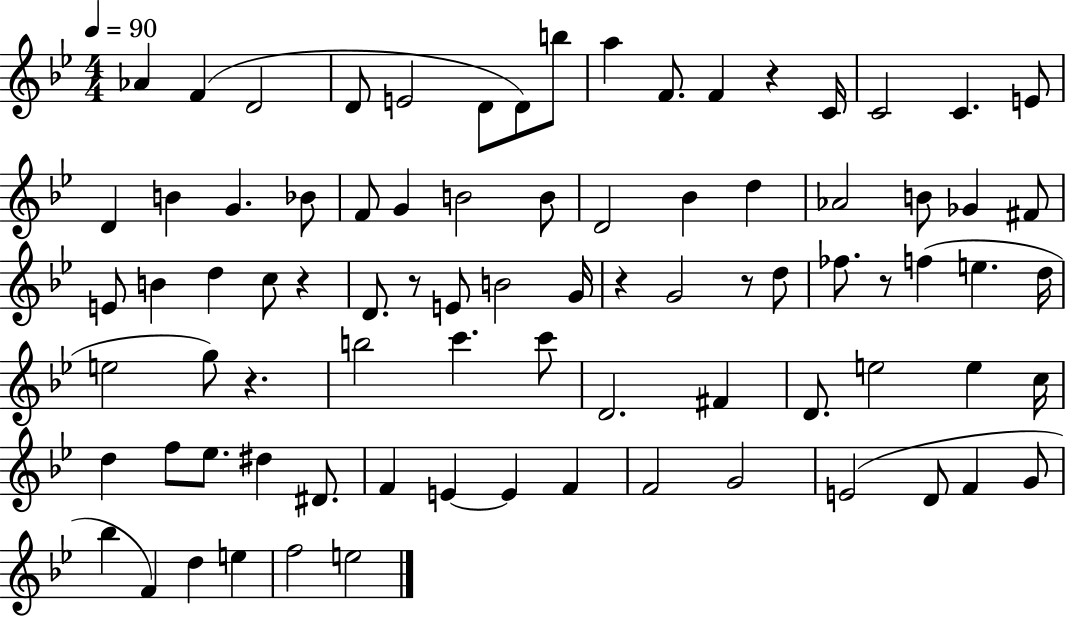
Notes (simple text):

Ab4/q F4/q D4/h D4/e E4/h D4/e D4/e B5/e A5/q F4/e. F4/q R/q C4/s C4/h C4/q. E4/e D4/q B4/q G4/q. Bb4/e F4/e G4/q B4/h B4/e D4/h Bb4/q D5/q Ab4/h B4/e Gb4/q F#4/e E4/e B4/q D5/q C5/e R/q D4/e. R/e E4/e B4/h G4/s R/q G4/h R/e D5/e Fb5/e. R/e F5/q E5/q. D5/s E5/h G5/e R/q. B5/h C6/q. C6/e D4/h. F#4/q D4/e. E5/h E5/q C5/s D5/q F5/e Eb5/e. D#5/q D#4/e. F4/q E4/q E4/q F4/q F4/h G4/h E4/h D4/e F4/q G4/e Bb5/q F4/q D5/q E5/q F5/h E5/h